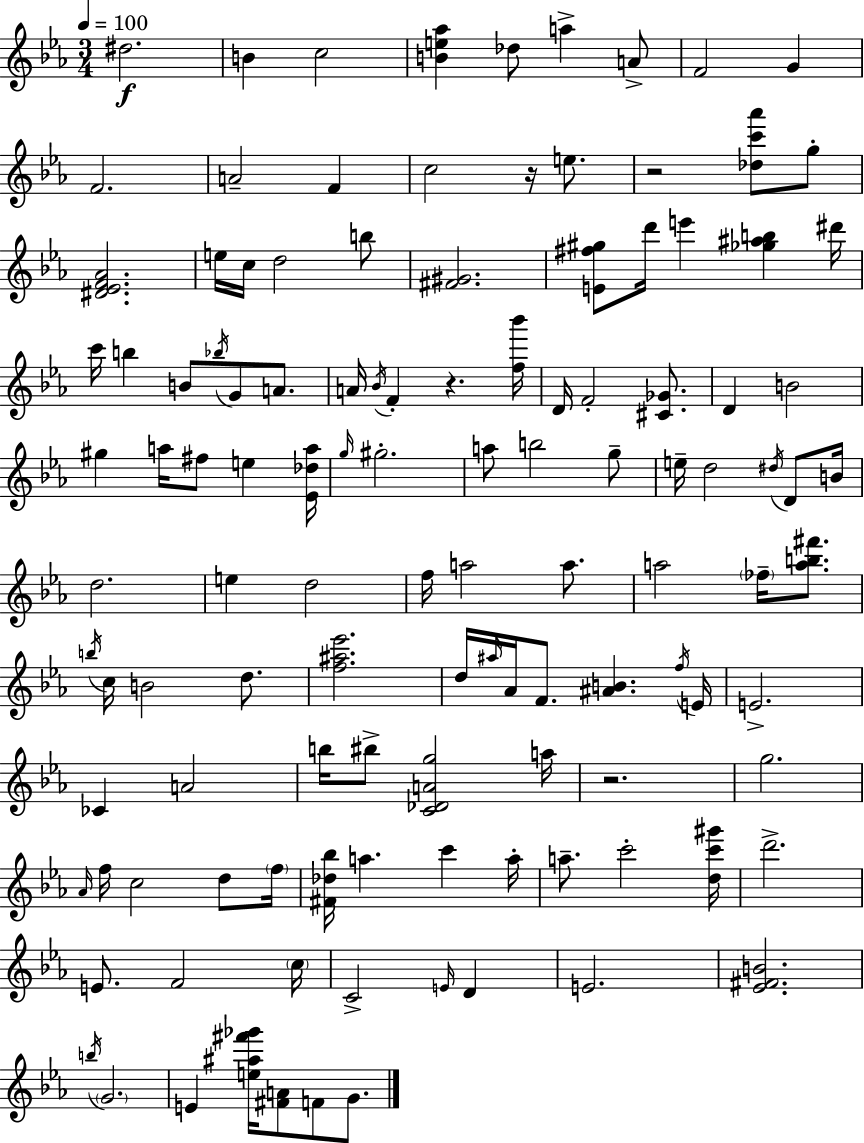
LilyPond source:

{
  \clef treble
  \numericTimeSignature
  \time 3/4
  \key ees \major
  \tempo 4 = 100
  dis''2.\f | b'4 c''2 | <b' e'' aes''>4 des''8 a''4-> a'8-> | f'2 g'4 | \break f'2. | a'2-- f'4 | c''2 r16 e''8. | r2 <des'' c''' aes'''>8 g''8-. | \break <dis' ees' f' aes'>2. | e''16 c''16 d''2 b''8 | <fis' gis'>2. | <e' fis'' gis''>8 d'''16 e'''4 <ges'' ais'' b''>4 dis'''16 | \break c'''16 b''4 b'8 \acciaccatura { bes''16 } g'8 a'8. | a'16 \acciaccatura { bes'16 } f'4-. r4. <f'' bes'''>16 | d'16 f'2-. <cis' ges'>8. | d'4 b'2 | \break gis''4 a''16 fis''8 e''4 <ees' des'' a''>16 | \grace { g''16 } gis''2.-. | a''8 b''2 g''8-- | e''16-- d''2 \acciaccatura { dis''16 } d'8 b'16 | \break d''2. | e''4 d''2 | f''16 a''2 a''8. | a''2 \parenthesize fes''16-- <a'' b'' fis'''>8. | \break \acciaccatura { b''16 } c''16 b'2 d''8. | <f'' ais'' ees'''>2. | d''16 \grace { ais''16 } aes'16 f'8. <ais' b'>4. \acciaccatura { f''16 } e'16 | e'2.-> | \break ces'4 a'2 | b''16 bis''8-> <c' des' a' g''>2 a''16 | r2. | g''2. | \break \grace { aes'16 } f''16 c''2 d''8 \parenthesize f''16 | <fis' des'' bes''>16 a''4. c'''4 a''16-. | a''8.-- c'''2-. <d'' c''' gis'''>16 | d'''2.-> | \break e'8. f'2 \parenthesize c''16 | c'2-> \grace { e'16 } d'4 | e'2. | <ees' fis' b'>2. | \break \acciaccatura { b''16 } \parenthesize g'2. | e'4 <e'' ais'' fis''' ges'''>16 <fis' a'>8 f'8 g'8. | \bar "|."
}